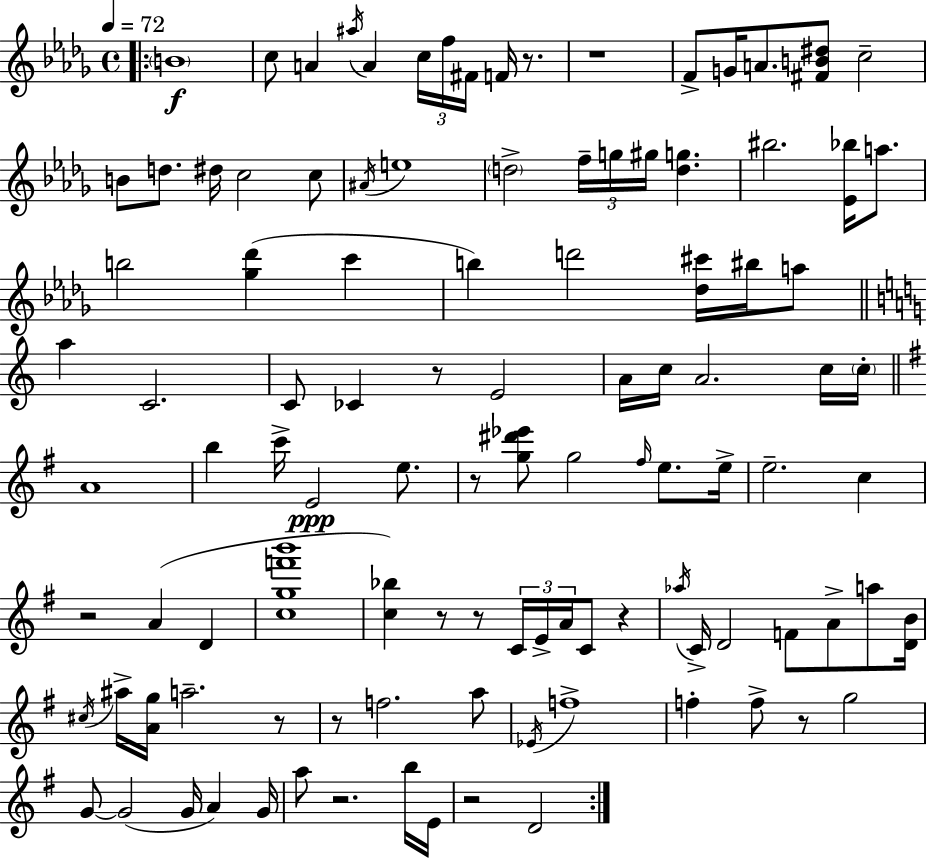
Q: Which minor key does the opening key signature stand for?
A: Bb minor